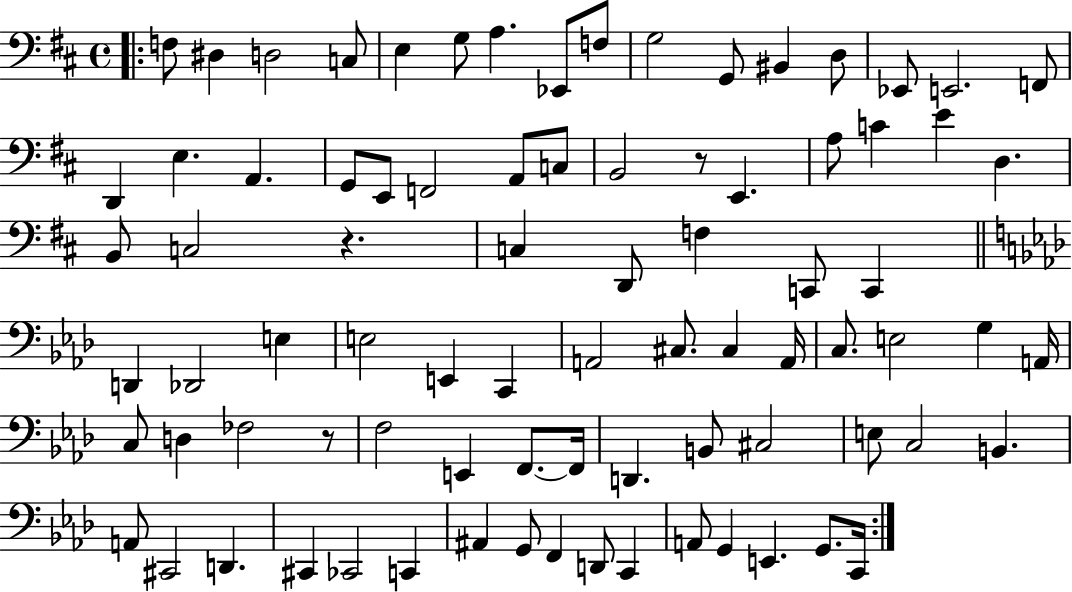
X:1
T:
M:C
L:1/8
K:D clef=bass
|: =F, ^D,2 =D,4 =C, | E,2 G, A,3 _E,, =F, | G,4 G,, ^B,,2 D, | _E,, =E,,6 =F,, |
D,,2 E,3 A,,3 | G,, E,, =F,,4 A,, =C, | B,,4 z E,,3 | A, =C2 E2 D,3 |
B,, =C,4 z3 | =C,2 D,, =F,2 =C,, =C,,2 ||
K:Fm clef=bass
=D,,2 _D,,4 =E,2 | =E,4 =E,,2 C,,2 | =A,,4 ^C,3/2 ^C,2 =A,,/2 | C,3/2 =E,4 G,2 =A,,/2 |
C, =D,2 _F,4 z | F,4 =E,,2 F,,3/2- F,,/2 | =D,,3 =B,, ^C,4 | =E, C,4 =B,,3 |
=A,, ^C,,4 =D,,3 | ^C,,2 _C,,4 =C,,2 | ^A,,2 G,, F,,2 =D,, C,,2 | =A,, G,,2 =E,,3 G,,3/2 C,,/2 :|